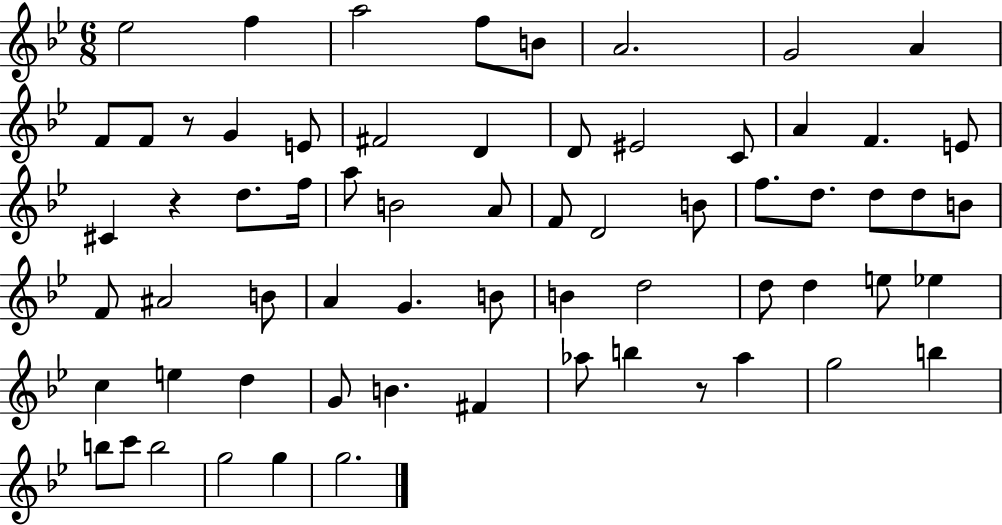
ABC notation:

X:1
T:
M:6/8
L:1/8
K:Bb
e4 f2 | a4 f =B | A6 | G4 A2 |
F F z G2 =E | ^F4 D2 | D ^E4 C | A2 F3 =E |
^C2 z2 d3/2 f/2 | a =B4 A | F D4 =B | f3/2 d3/2 d d =B |
F ^A4 =B | A2 G3 =B | =B2 d4 | d d2 =e _e2 |
c2 =e2 d2 | G =B3 ^F2 | _a =b2 z _a2 | g4 =b2 |
=b c' =b4 | g4 g2 | g6 |]